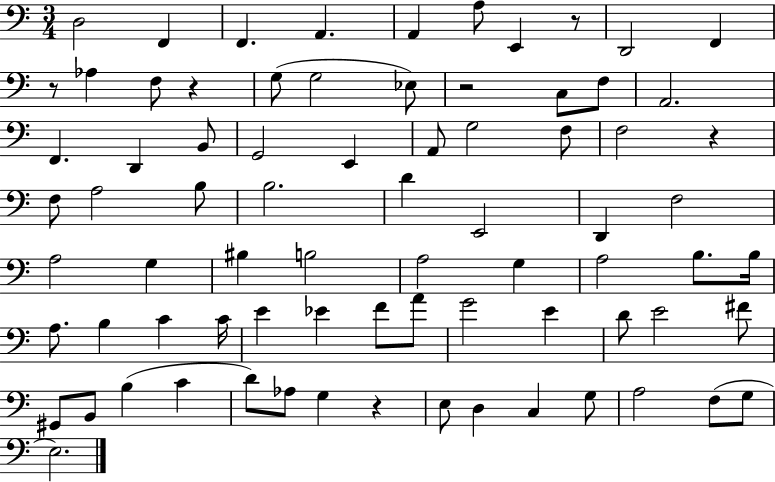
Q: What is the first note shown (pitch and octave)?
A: D3